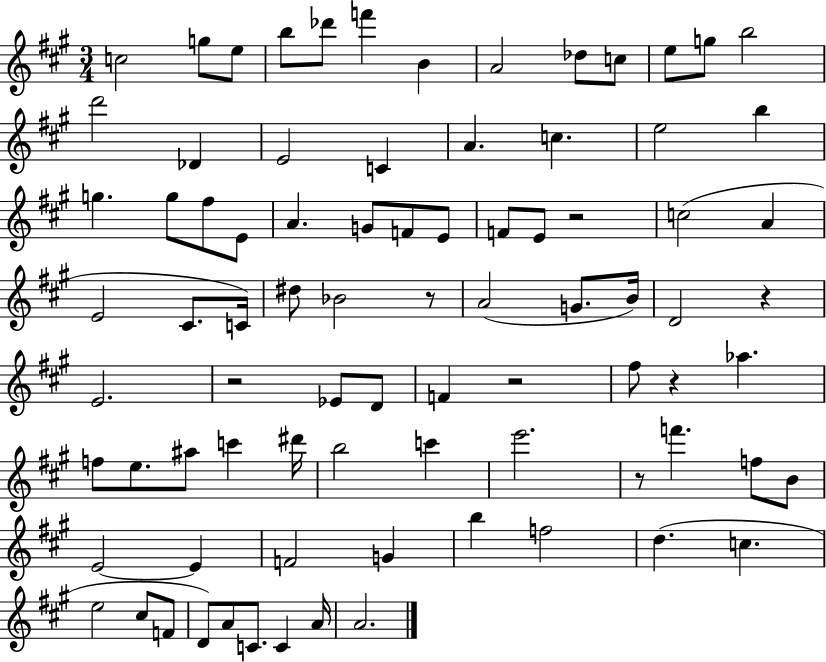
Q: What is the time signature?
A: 3/4